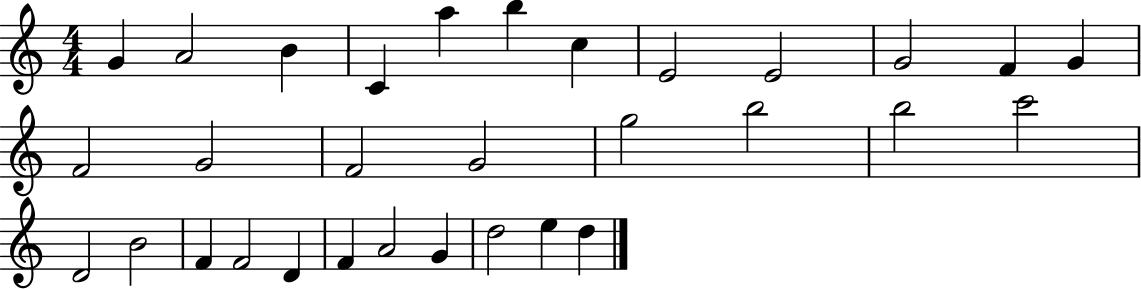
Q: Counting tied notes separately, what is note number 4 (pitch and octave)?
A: C4